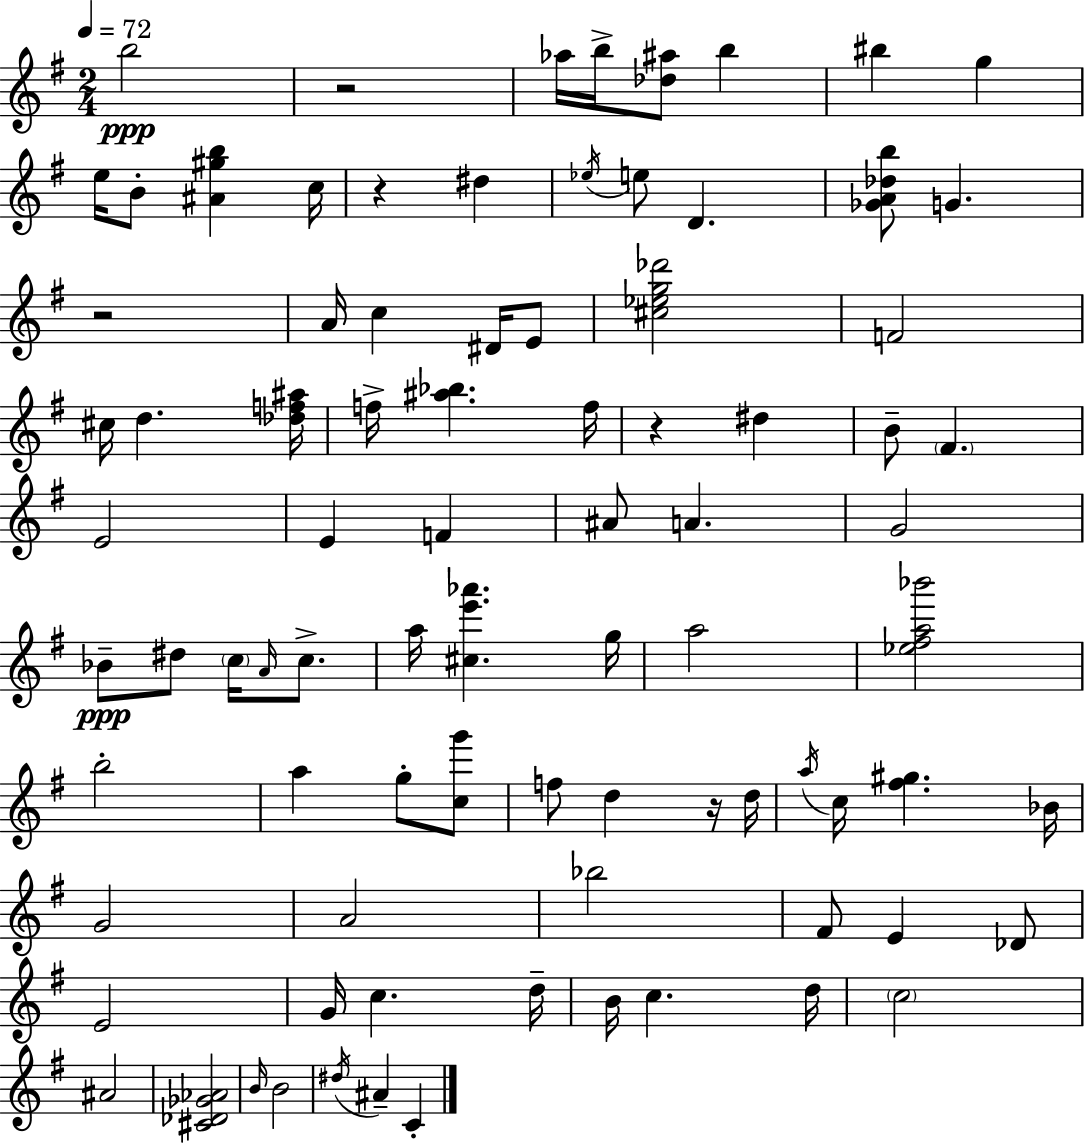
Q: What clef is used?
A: treble